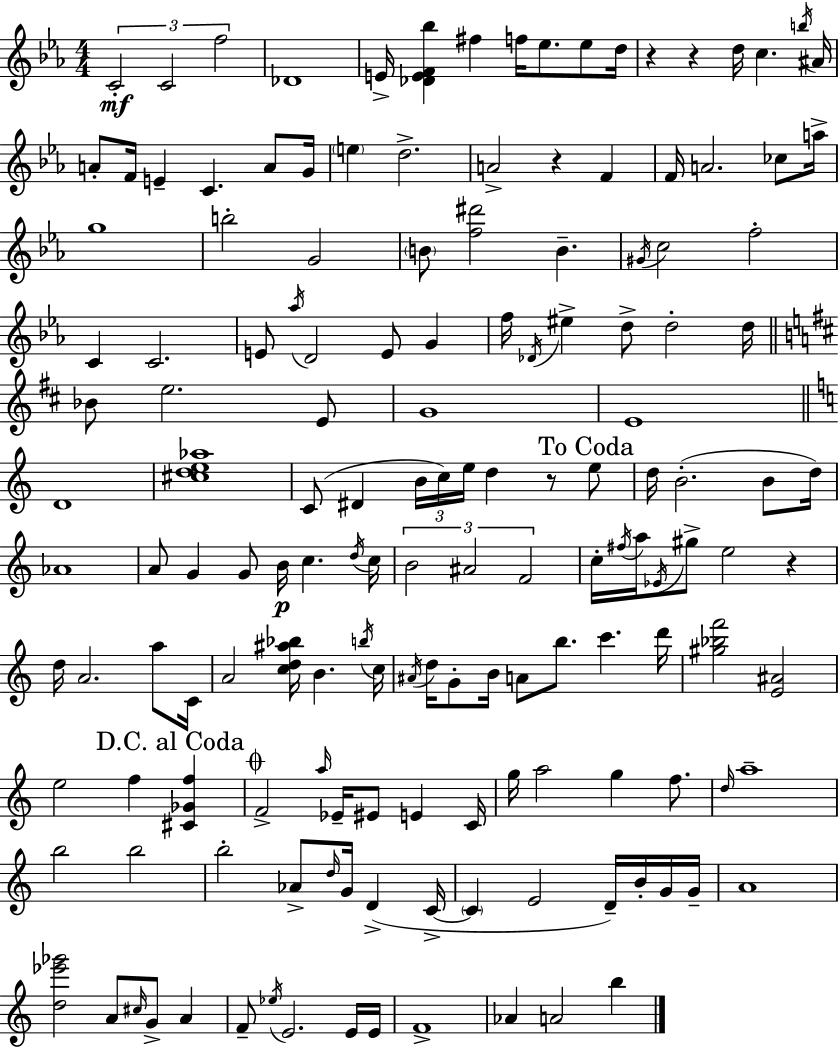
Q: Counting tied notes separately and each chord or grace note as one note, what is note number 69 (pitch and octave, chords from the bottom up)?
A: D5